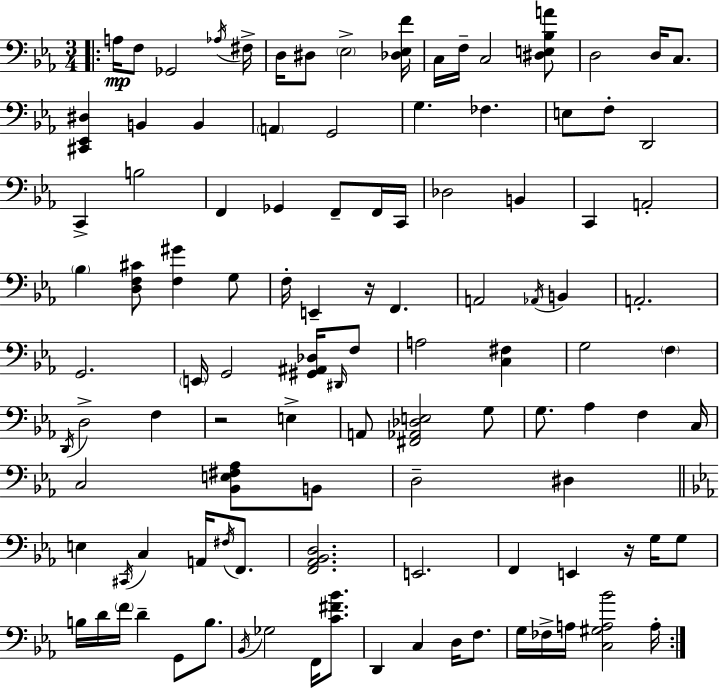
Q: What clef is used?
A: bass